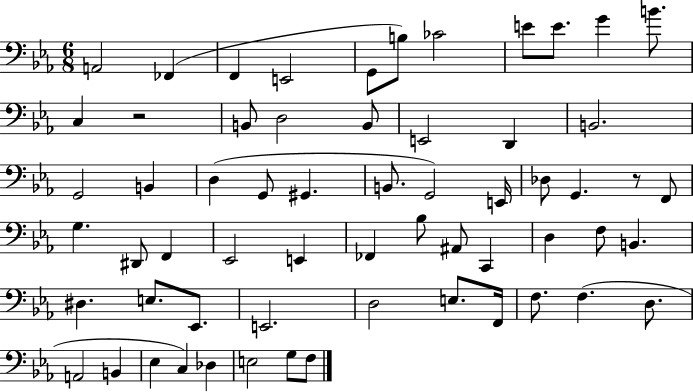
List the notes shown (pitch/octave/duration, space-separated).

A2/h Fb2/q F2/q E2/h G2/e B3/e Cb4/h E4/e E4/e. G4/q B4/e. C3/q R/h B2/e D3/h B2/e E2/h D2/q B2/h. G2/h B2/q D3/q G2/e G#2/q. B2/e. G2/h E2/s Db3/e G2/q. R/e F2/e G3/q. D#2/e F2/q Eb2/h E2/q Fb2/q Bb3/e A#2/e C2/q D3/q F3/e B2/q. D#3/q. E3/e. Eb2/e. E2/h. D3/h E3/e. F2/s F3/e. F3/q. D3/e. A2/h B2/q Eb3/q C3/q Db3/q E3/h G3/e F3/e